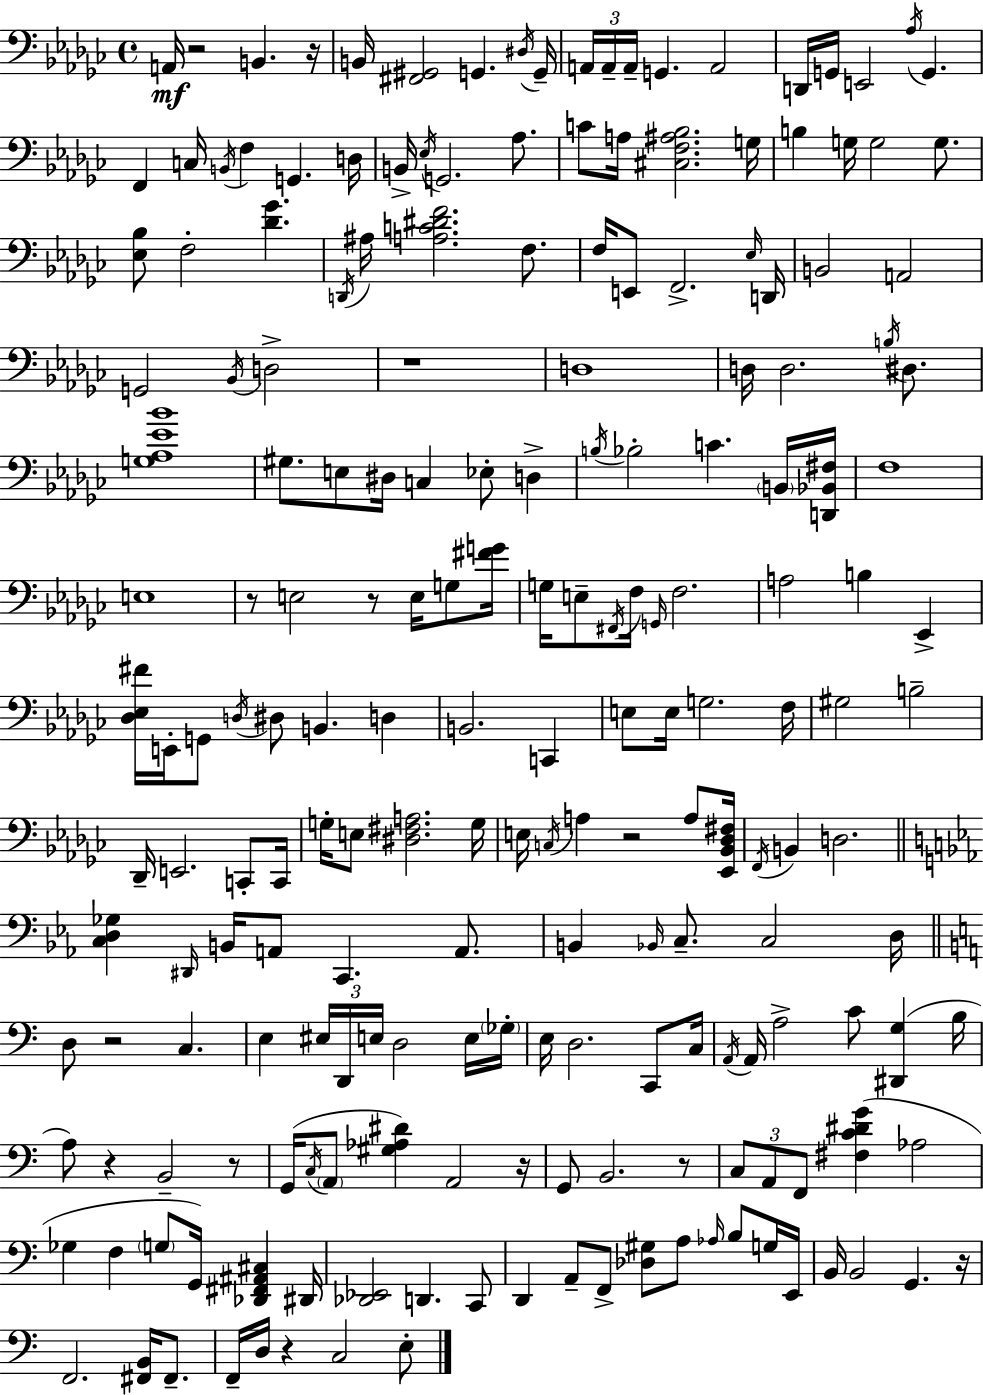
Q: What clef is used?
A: bass